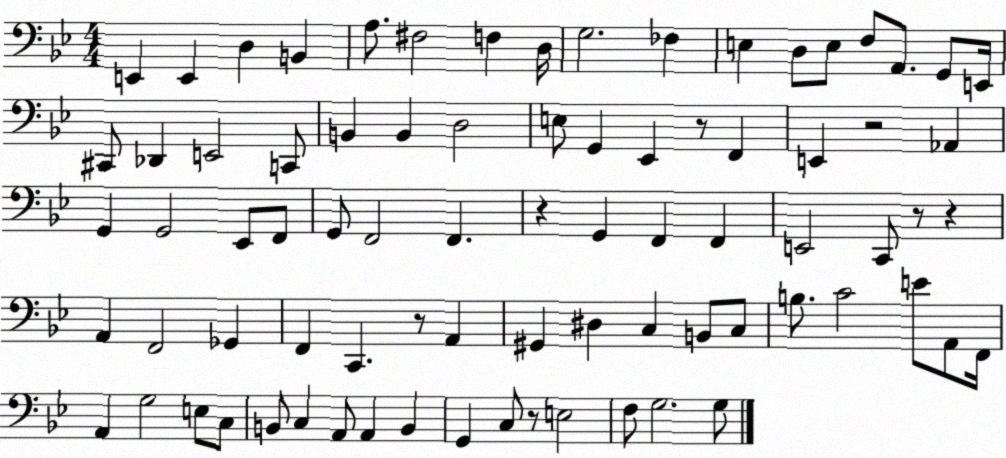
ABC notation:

X:1
T:
M:4/4
L:1/8
K:Bb clef=bass
=E,,2 =E,,2 D,2 =B,,2 | A,3/2 ^F,4 =F,2 D,/2 | G,6 _F,2 | =E,2 D, =E, F, A,,3/2 G,, =E,,/2 |
^C,, _D,,2 =E,,4 =C,, | =B,,2 =B,,2 D,4 | =E, G,,2 _E,,2 z F,,2 | =E,,2 z4 _A,,2 |
G,,2 G,,4 E,, F,, | G,, F,,4 F,,3 | z2 G,,2 F,,2 F,,2 | =E,,4 C,, z z2 |
A,,2 F,,4 _G,,2 | F,,2 C,,3 z A,,2 | ^G,,2 ^D,2 C,2 =B,, C, | =B,3/2 C4 =E A,, F,,/2 |
A,,2 G,4 =E, C, | =B,, C,2 A,, A,,2 =B,,2 | G,,2 C, z =E,4 | F, G,6 G, |]